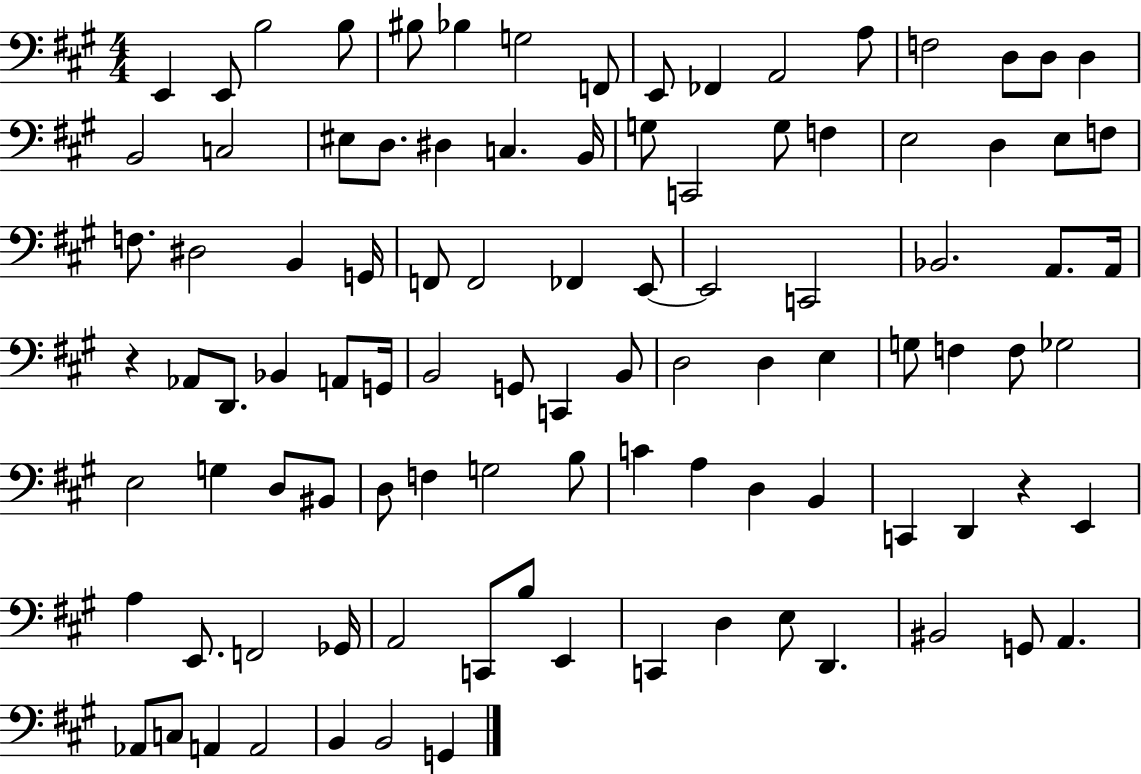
{
  \clef bass
  \numericTimeSignature
  \time 4/4
  \key a \major
  e,4 e,8 b2 b8 | bis8 bes4 g2 f,8 | e,8 fes,4 a,2 a8 | f2 d8 d8 d4 | \break b,2 c2 | eis8 d8. dis4 c4. b,16 | g8 c,2 g8 f4 | e2 d4 e8 f8 | \break f8. dis2 b,4 g,16 | f,8 f,2 fes,4 e,8~ | e,2 c,2 | bes,2. a,8. a,16 | \break r4 aes,8 d,8. bes,4 a,8 g,16 | b,2 g,8 c,4 b,8 | d2 d4 e4 | g8 f4 f8 ges2 | \break e2 g4 d8 bis,8 | d8 f4 g2 b8 | c'4 a4 d4 b,4 | c,4 d,4 r4 e,4 | \break a4 e,8. f,2 ges,16 | a,2 c,8 b8 e,4 | c,4 d4 e8 d,4. | bis,2 g,8 a,4. | \break aes,8 c8 a,4 a,2 | b,4 b,2 g,4 | \bar "|."
}